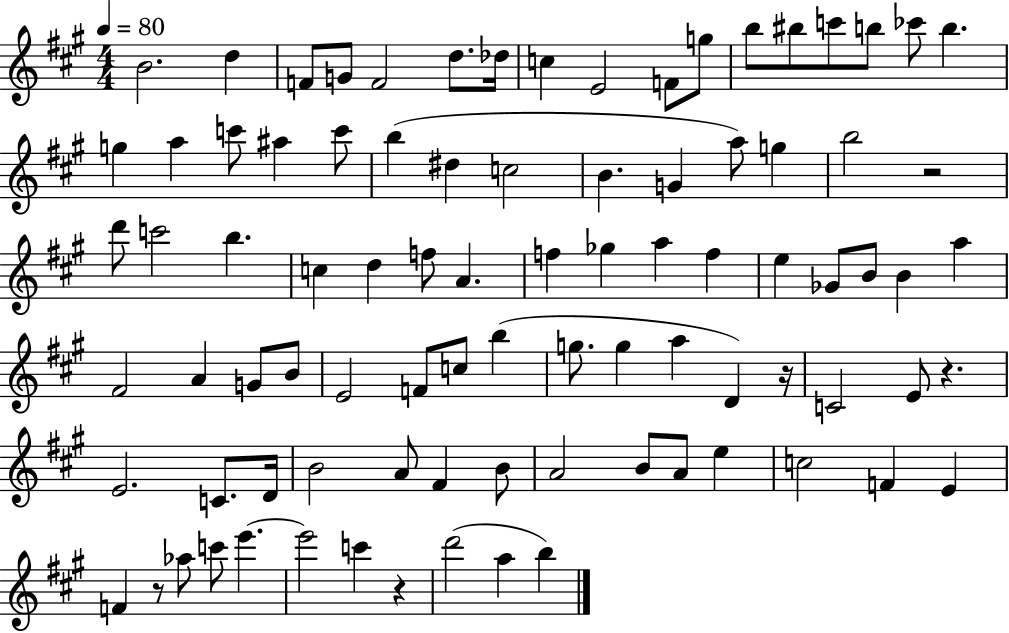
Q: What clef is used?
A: treble